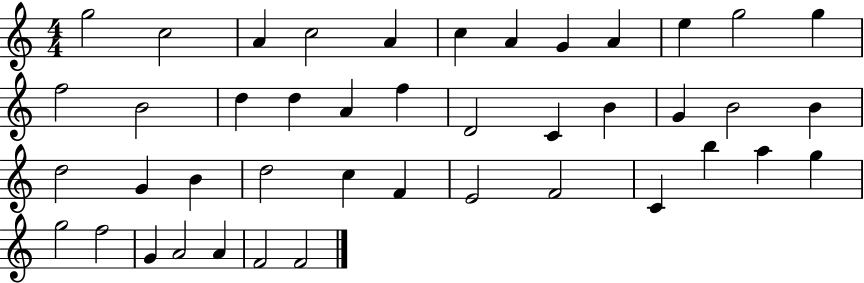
G5/h C5/h A4/q C5/h A4/q C5/q A4/q G4/q A4/q E5/q G5/h G5/q F5/h B4/h D5/q D5/q A4/q F5/q D4/h C4/q B4/q G4/q B4/h B4/q D5/h G4/q B4/q D5/h C5/q F4/q E4/h F4/h C4/q B5/q A5/q G5/q G5/h F5/h G4/q A4/h A4/q F4/h F4/h